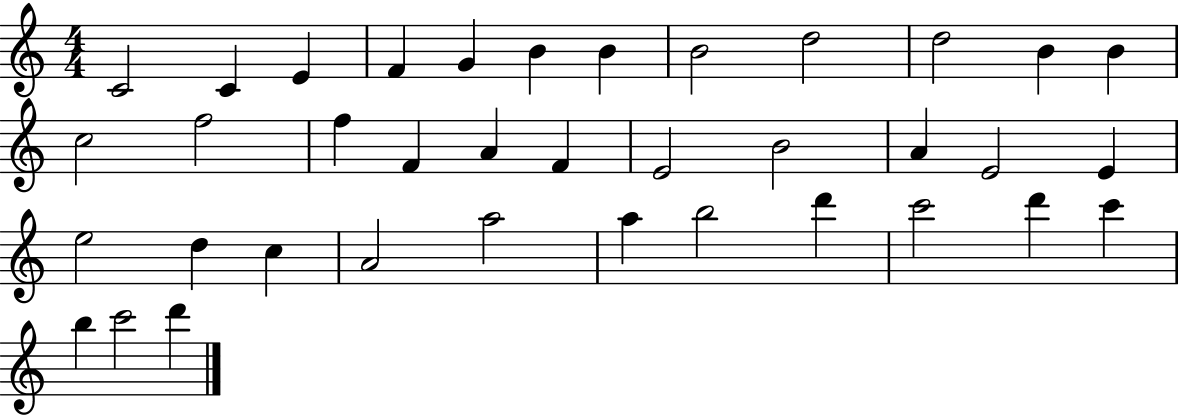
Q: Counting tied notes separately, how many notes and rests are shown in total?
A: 37